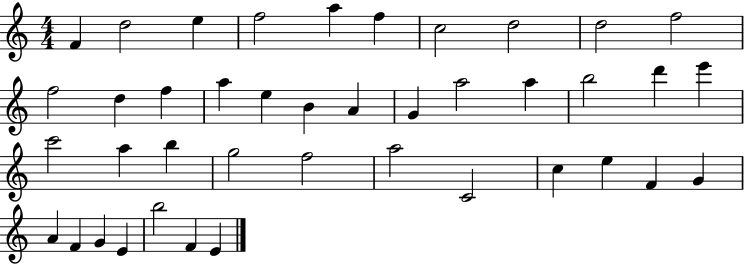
F4/q D5/h E5/q F5/h A5/q F5/q C5/h D5/h D5/h F5/h F5/h D5/q F5/q A5/q E5/q B4/q A4/q G4/q A5/h A5/q B5/h D6/q E6/q C6/h A5/q B5/q G5/h F5/h A5/h C4/h C5/q E5/q F4/q G4/q A4/q F4/q G4/q E4/q B5/h F4/q E4/q